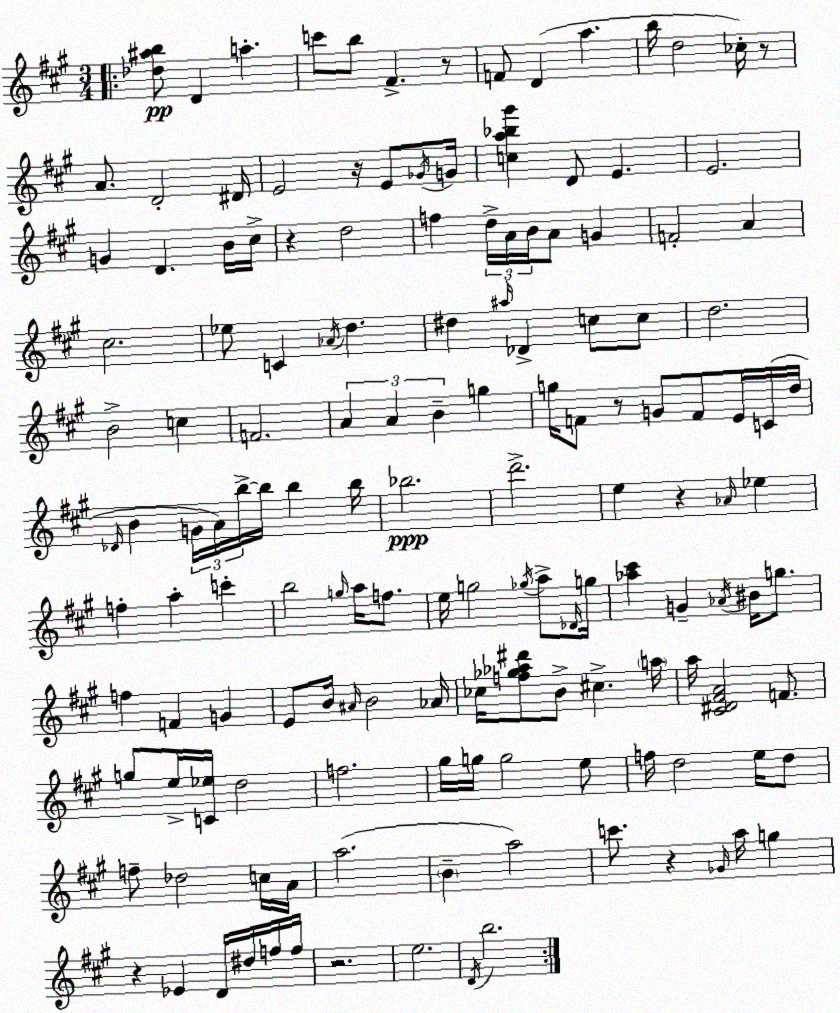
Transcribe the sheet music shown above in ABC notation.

X:1
T:
M:3/4
L:1/8
K:A
|: !pp![_d^ab] =D2 .=a3 | =c' b !accent!F3 z | =F (D2 a3 | b/2 d4 ._c/2) z |
A3/2 .D4 ^D/2 | E4 z/2 E {/_G/2} =G/2 | [=ca_bg']2 D E3 | E6 |
=G2 D3 B/2 !accent!c/2 | z2 d4 | =f2 (3!accent!d/2 A/2 B/2 A =G2 | .=F4 A2 |
c6 | _e =C2 {/_A/2} d3 | ^d2 {^a/2} !accent!_D2 =c =c | d6 |
!accent!B4 =c2 | =F6 | (3A2 A2 !tenuto!B2 =g2 | =g/2 =F z =G =F E/2 (=C/2 d/2 |
{_D/2} B2 (3=G/2 A/2) !accent!b/2- b/2 b2 b/2 | !ppp!_b6 | !accent!d'6 | e2 z2 {_A/2} _e2 |
.=f2 .a2 .=c'2 | b4 {=g/2} a/2 =f3/2 | e/2 =g4 {/_g/2} !accent!a {_D/2} =g/2 | [_ac']2 !tenuto!=G2 {/_A/2} ^B/2 =g3/2 |
=f2 =F2 =G2 | E B/2 {^A/2} B4 _A/2 | _c/2 [=f_g_a^d'] !accent!B !accent!^c3 =a/2 | a/2 [C^DFA]4 =F3/2 |
=g !accent!e/2 [=C_e]/2 d4 | =f6 | g/2 =g/2 =g4 e | =f/2 d4 e/2 d |
!tenuto!=f _d4 =c/2 A/2 | (a6 | !tenuto!B2 a4) | =c'3/2 z2 {_G/2} a/2 =g2 |
z2 _E2 D/2 ^d/2 =f/2 =f/2 | z6 | e6 | {/D/2} b6 :|